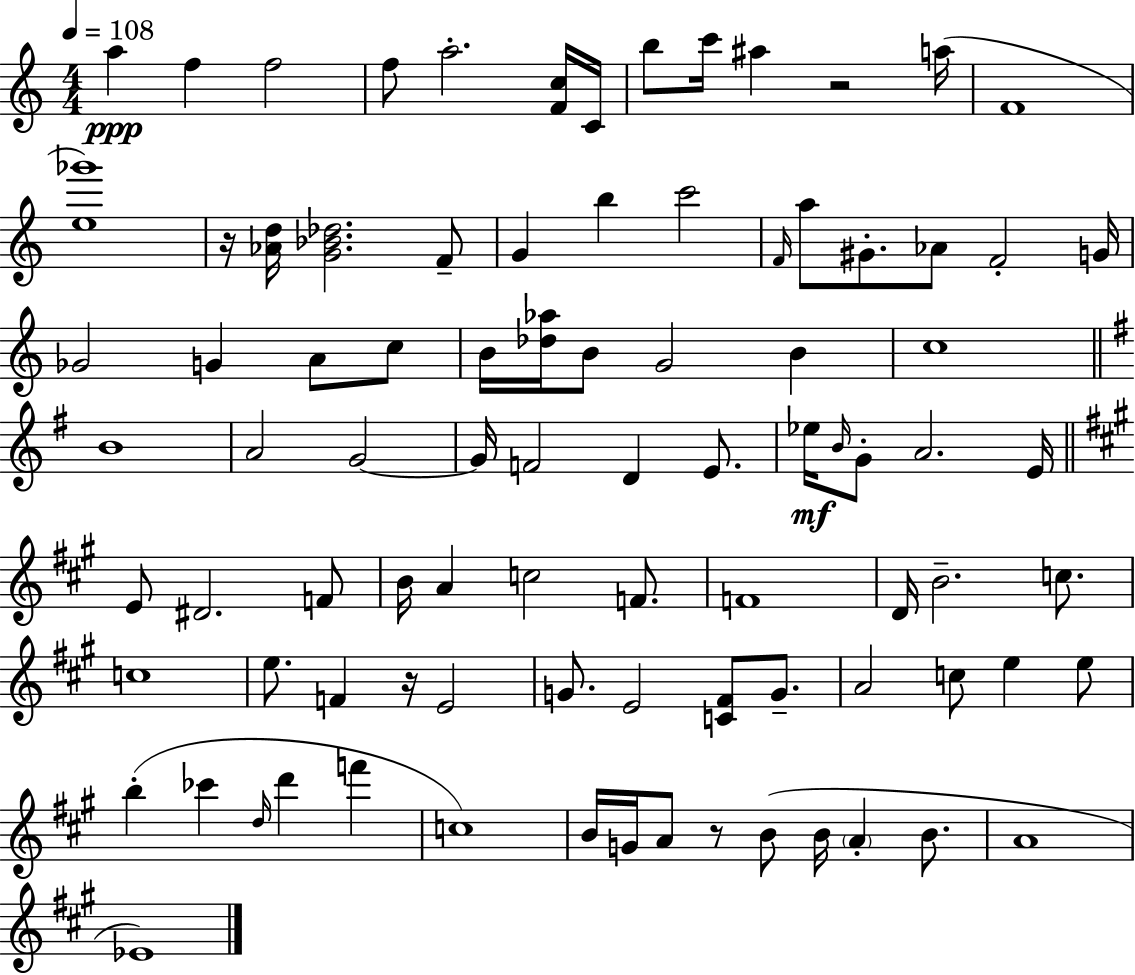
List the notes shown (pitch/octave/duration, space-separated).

A5/q F5/q F5/h F5/e A5/h. [F4,C5]/s C4/s B5/e C6/s A#5/q R/h A5/s F4/w [E5,Gb6]/w R/s [Ab4,D5]/s [G4,Bb4,Db5]/h. F4/e G4/q B5/q C6/h {F4/s} A5/e G#4/e. Ab4/e F4/h G4/s Gb4/h G4/q A4/e C5/e B4/s [Db5,Ab5]/s B4/e G4/h B4/q C5/w B4/w A4/h G4/h G4/s F4/h D4/q E4/e. Eb5/s {B4/s} G4/e A4/h. E4/s E4/e D#4/h. F4/e B4/s A4/q C5/h F4/e. F4/w D4/s B4/h. C5/e. C5/w E5/e. F4/q R/s E4/h G4/e. E4/h [C4,F#4]/e G4/e. A4/h C5/e E5/q E5/e B5/q Cb6/q {D5/s} D6/q F6/q C5/w B4/s G4/s A4/e R/e B4/e B4/s A4/q B4/e. A4/w Eb4/w